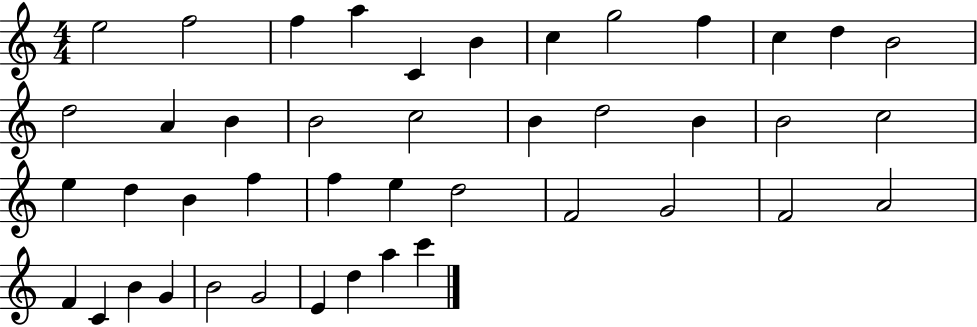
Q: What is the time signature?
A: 4/4